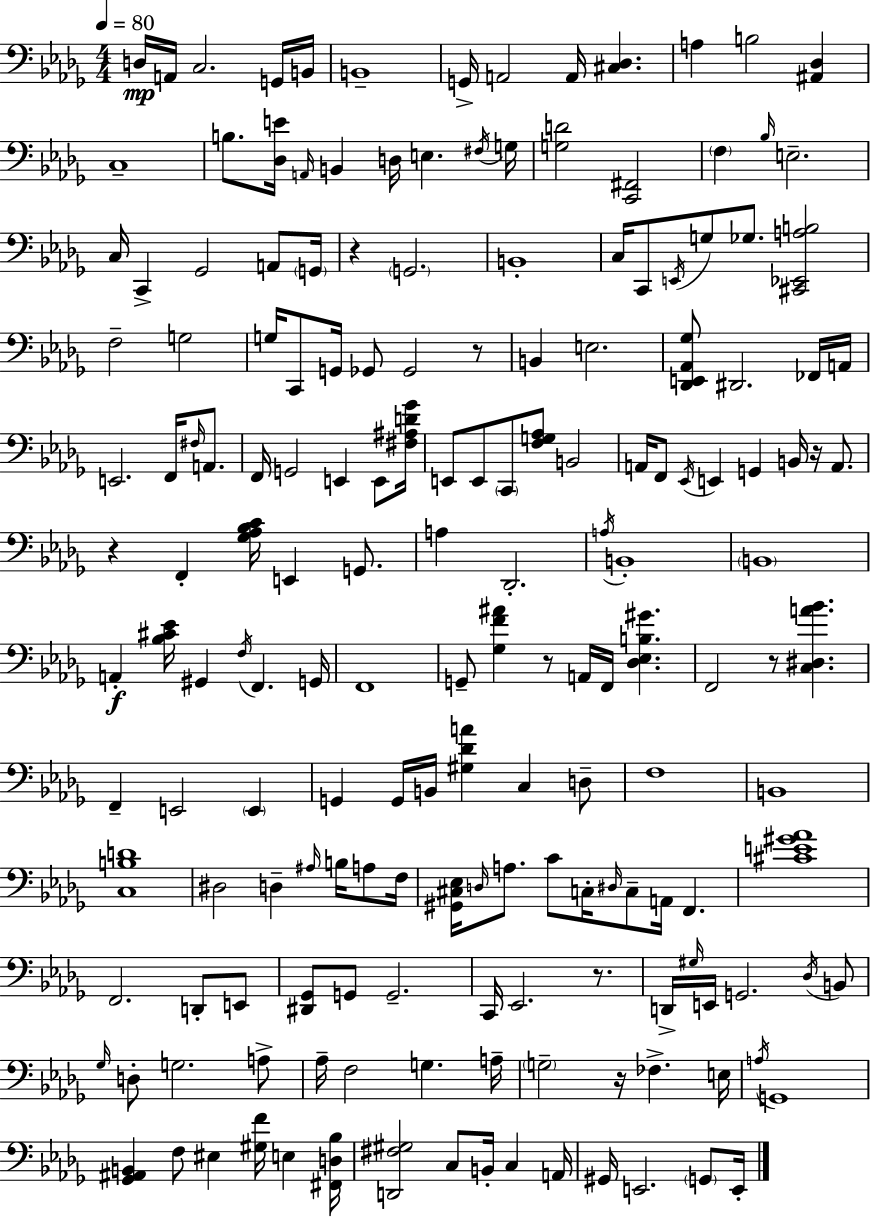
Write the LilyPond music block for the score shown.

{
  \clef bass
  \numericTimeSignature
  \time 4/4
  \key bes \minor
  \tempo 4 = 80
  d16\mp a,16 c2. g,16 b,16 | b,1-- | g,16-> a,2 a,16 <cis des>4. | a4 b2 <ais, des>4 | \break c1-- | b8. <des e'>16 \grace { a,16 } b,4 d16 e4. \acciaccatura { fis16 } g16 | <g d'>2 <c, fis,>2 | \parenthesize f4 \grace { bes16 } e2.-- | \break c16 c,4-> ges,2 a,8 \parenthesize g,16 | r4 \parenthesize g,2. | b,1-. | c16 c,8 \acciaccatura { e,16 } g8 ges8. <cis, ees, a b>2 | \break f2-- g2 | g16 c,8 g,16 ges,8 ges,2 r8 | b,4 e2. | <des, e, aes, ges>8 dis,2. fes,16 a,16 | \break e,2. f,16 \grace { fis16 } a,8. | f,16 g,2 e,4 e,8 <fis ais d' ges'>16 | e,8 e,8 \parenthesize c,8 <f g aes>8 b,2 | a,16 f,8 \acciaccatura { ees,16 } e,4 g,4 b,16 r16 a,8. | \break r4 f,4-. <ges aes bes c'>16 e,4 g,8. | a4 des,2.-. | \acciaccatura { a16 } b,1-. | \parenthesize b,1 | \break a,4-.\f <bes cis' ees'>16 gis,4 \acciaccatura { f16 } f,4. g,16 | f,1 | g,8-- <ges f' ais'>4 r8 a,16 f,16 <des ees b gis'>4. | f,2 r8 <c dis a' bes'>4. | \break f,4-- e,2 \parenthesize e,4 | g,4 g,16 b,16 <gis des' a'>4 c4 d8-- | f1 | b,1 | \break <c b d'>1 | dis2 d4-- \grace { ais16 } b16 a8 f16 | <gis, cis ees>16 \grace { d16 } a8. c'8 c16-. \grace { dis16 } c8-- a,16 f,4. | <cis' e' gis' aes'>1 | \break f,2. d,8-. e,8 | <dis, ges,>8 g,8 g,2.-- | c,16 ees,2. r8. | d,16-> \grace { gis16 } e,16 g,2. \acciaccatura { des16 } b,8 | \break \grace { ges16 } d8-. g2. a8-> | aes16-- f2 g4. a16-- | \parenthesize g2-- r16 fes4.-> e16 | \acciaccatura { a16 } g,1 | \break <ges, ais, b,>4 f8 eis4 <gis f'>16 e4 <fis, d bes>16 | <d, fis gis>2 c8 b,16-. c4 a,16 | gis,16 e,2. \parenthesize g,8 e,16-. | \bar "|."
}